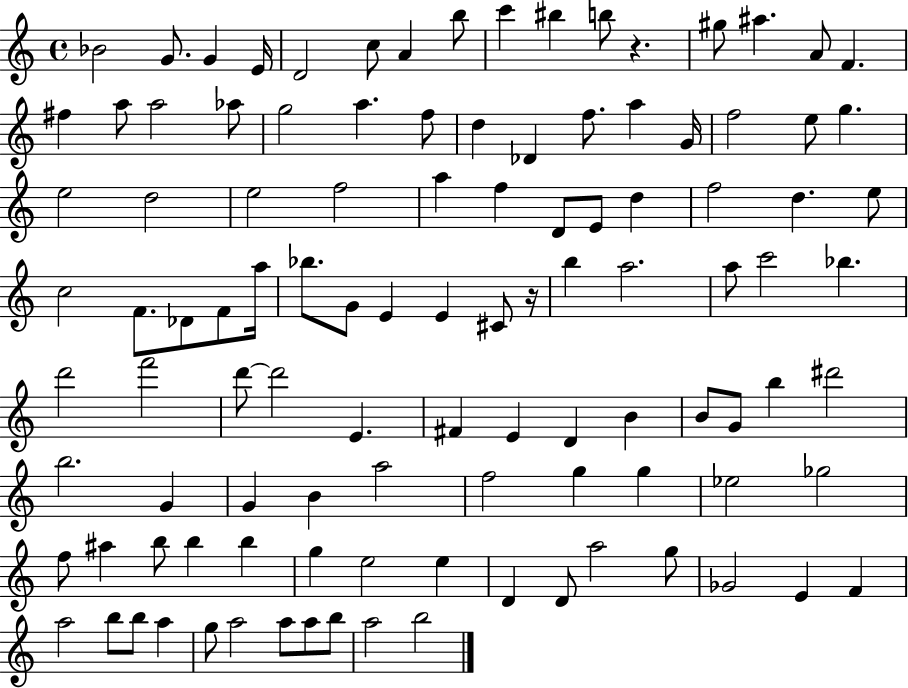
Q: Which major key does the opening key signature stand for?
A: C major